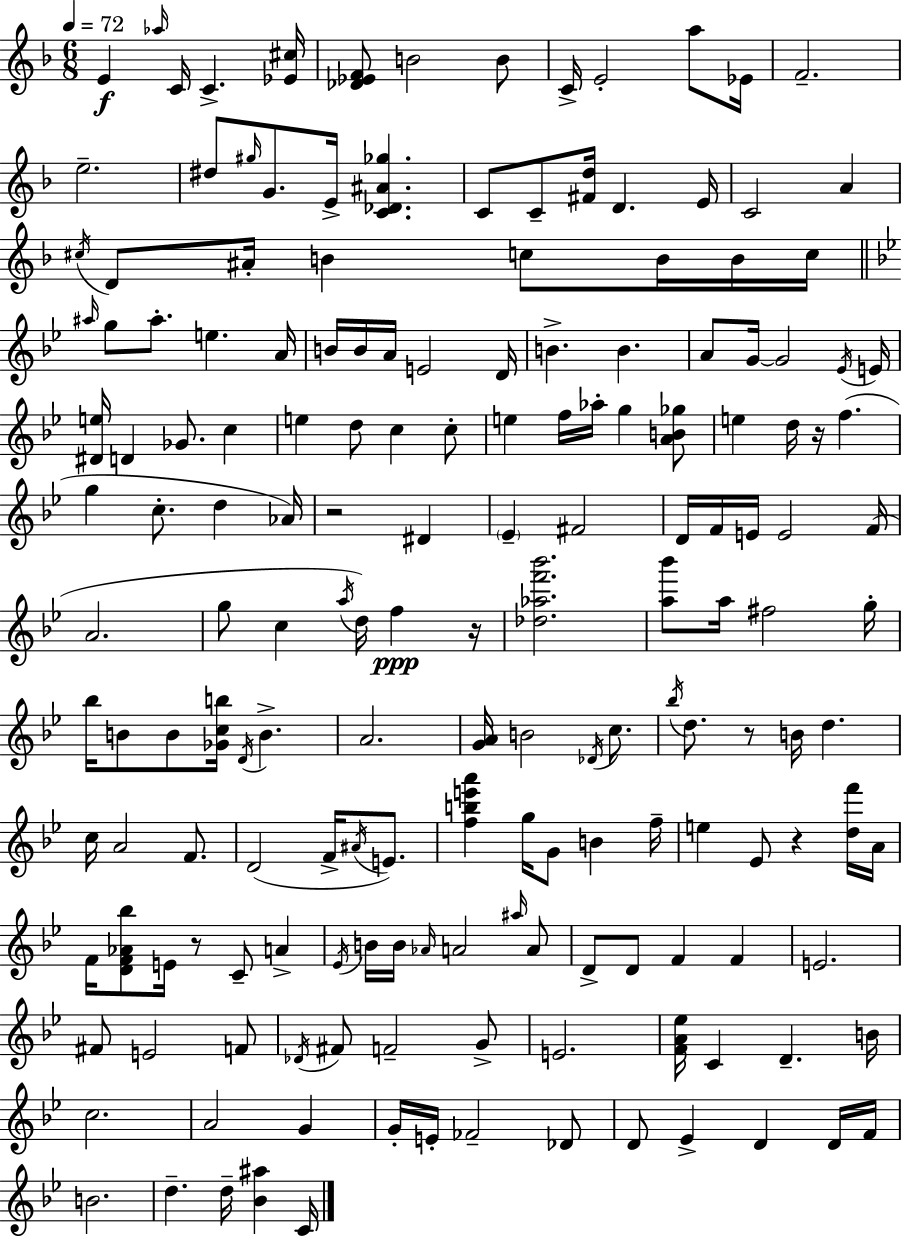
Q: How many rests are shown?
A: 6